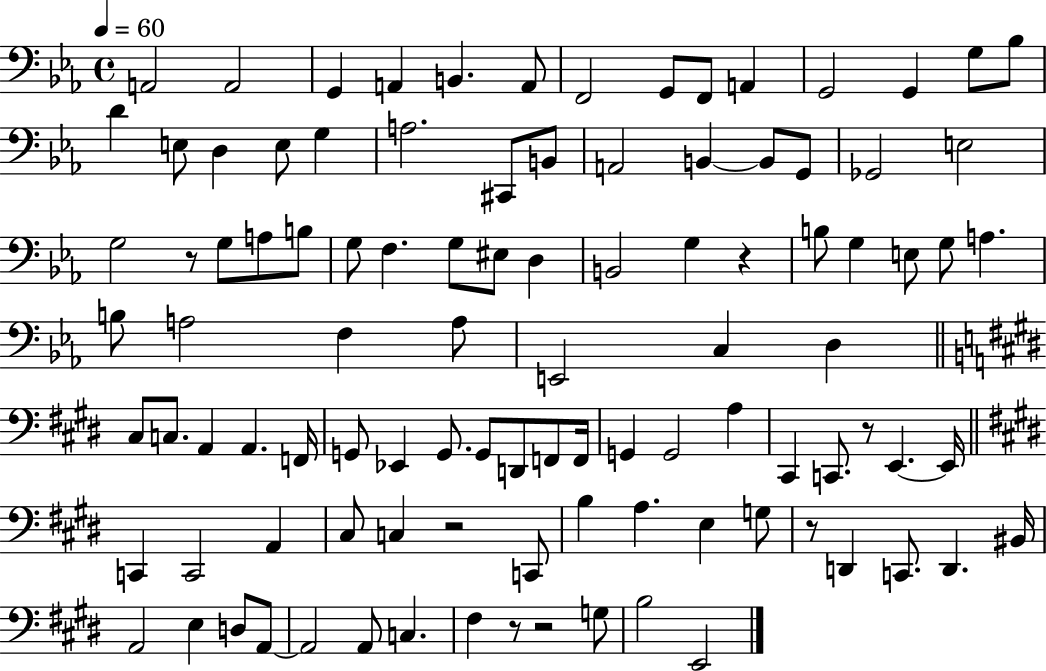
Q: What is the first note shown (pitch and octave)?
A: A2